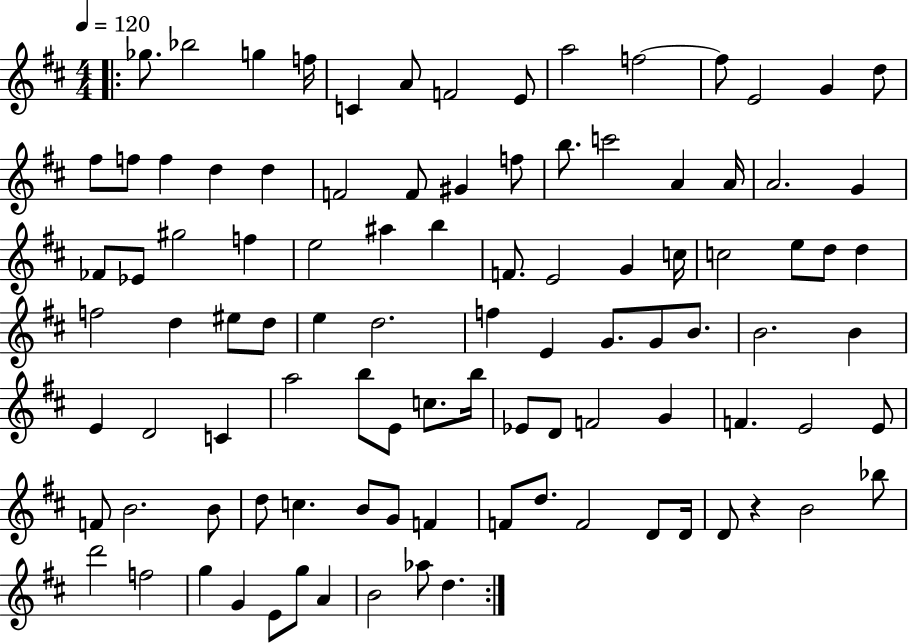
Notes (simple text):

Gb5/e. Bb5/h G5/q F5/s C4/q A4/e F4/h E4/e A5/h F5/h F5/e E4/h G4/q D5/e F#5/e F5/e F5/q D5/q D5/q F4/h F4/e G#4/q F5/e B5/e. C6/h A4/q A4/s A4/h. G4/q Fb4/e Eb4/e G#5/h F5/q E5/h A#5/q B5/q F4/e. E4/h G4/q C5/s C5/h E5/e D5/e D5/q F5/h D5/q E#5/e D5/e E5/q D5/h. F5/q E4/q G4/e. G4/e B4/e. B4/h. B4/q E4/q D4/h C4/q A5/h B5/e E4/e C5/e. B5/s Eb4/e D4/e F4/h G4/q F4/q. E4/h E4/e F4/e B4/h. B4/e D5/e C5/q. B4/e G4/e F4/q F4/e D5/e. F4/h D4/e D4/s D4/e R/q B4/h Bb5/e D6/h F5/h G5/q G4/q E4/e G5/e A4/q B4/h Ab5/e D5/q.